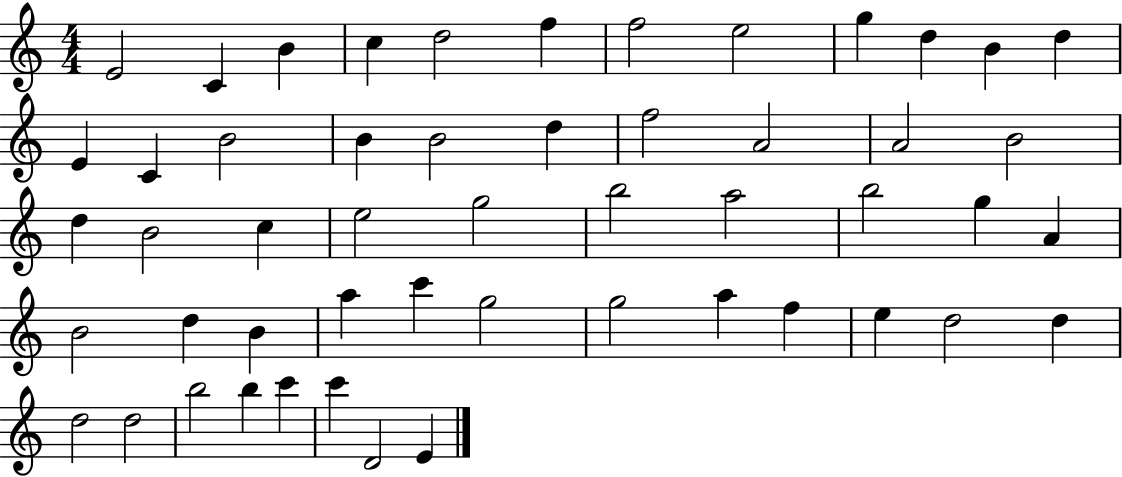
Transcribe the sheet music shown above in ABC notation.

X:1
T:
M:4/4
L:1/8
K:C
E4 C2 B2 | c2 d4 f2 | f4 e4 | g2 d2 B2 d2 |
E2 C2 B4 | B2 B4 d2 | f4 A4 | A4 B4 |
d2 B4 c2 | e4 g4 | b4 a4 | b4 g2 A2 |
B4 d2 B2 | a2 c'2 g4 | g4 a2 f2 | e2 d4 d2 |
d4 d4 | b4 b2 c'2 | c'2 D4 E2 |]